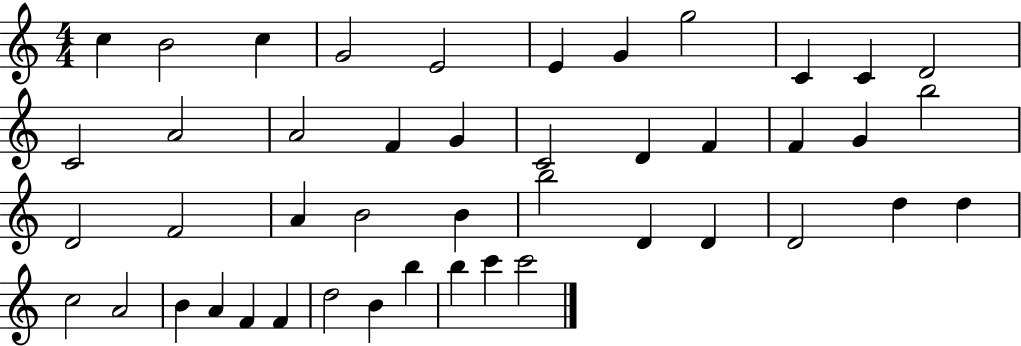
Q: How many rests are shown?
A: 0